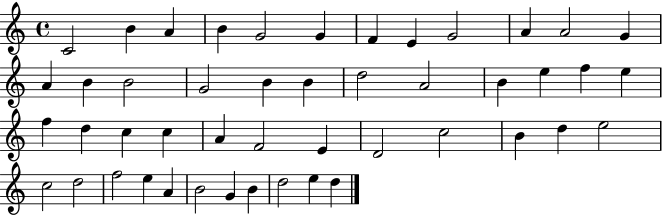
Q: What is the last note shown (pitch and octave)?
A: D5